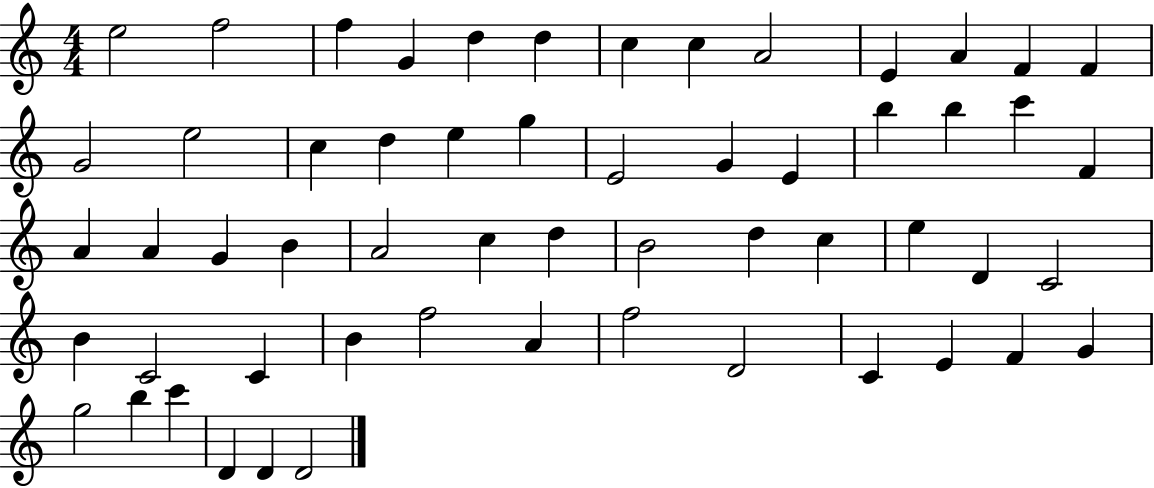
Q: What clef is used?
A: treble